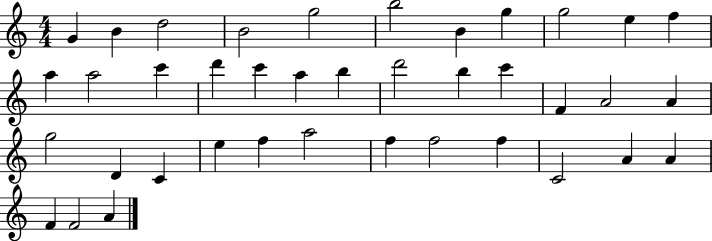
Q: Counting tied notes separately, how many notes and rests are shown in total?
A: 39